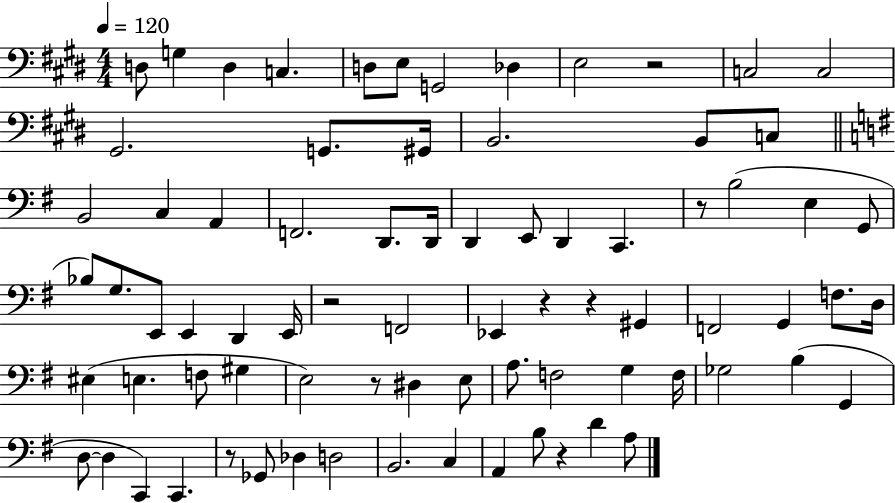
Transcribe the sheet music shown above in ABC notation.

X:1
T:
M:4/4
L:1/8
Q:1/4=120
K:E clef=bass
=D, =G,2 =D,2 =C,3 | =D, E, =G,,4 _D,2 | E,4 z4 | =C,4 =C,4 |
G,,6 =G,,3/2 ^G,,/2 | B,,6 B,, =C, ||
K:G clef=bass
B,,4 C,2 A,,2 | =F,,6 D,,3/2 D,,/2 | D,,2 E,, D,,2 C,,3 | z (B,4 E,2 G,, |
_B,) G,3/2 E,, E,,2 D,,2 E,,/2 | z4 =F,,4 | _E,,2 z2 z2 ^G,,2 | =F,,4 G,,2 =F,3/2 D,/2 |
(^E,2 =E,3 =F, ^G,2 | E,4) z ^D,2 E, | A,3/2 =F,4 G,2 =F,/2 | _G,4 (B,2 =G,,2 |
D,- D,2 C,,2) C,,3 | z _G,, _D,2 =D,4 | B,,6 C,2 | A,,2 B, z2 D2 A, |]